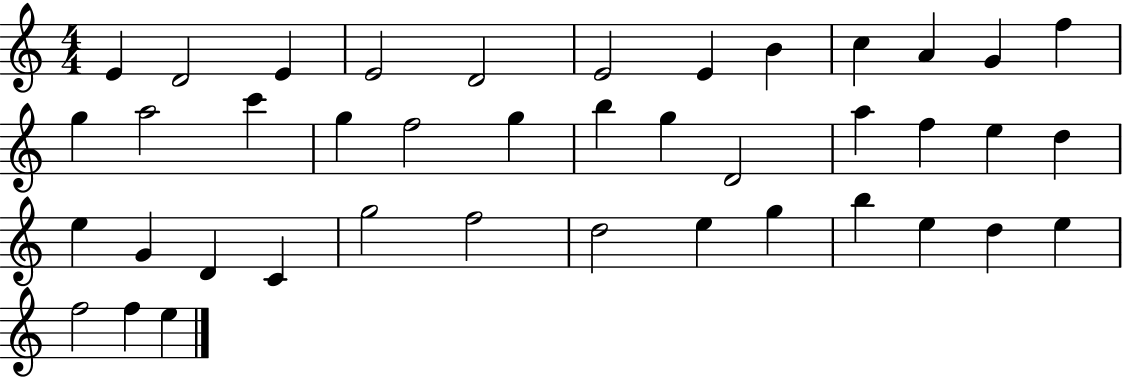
X:1
T:
M:4/4
L:1/8
K:C
E2 D4 E2 | E4 D4 | E4 E2 B2 | c2 A2 G2 f2 |
g2 a4 c'2 | g2 f4 g2 | b2 g2 D4 | a2 f2 e2 d2 |
e2 G2 D2 C2 | g4 f4 | d4 e2 g2 | b2 e2 d2 e2 |
f4 f2 e2 |]